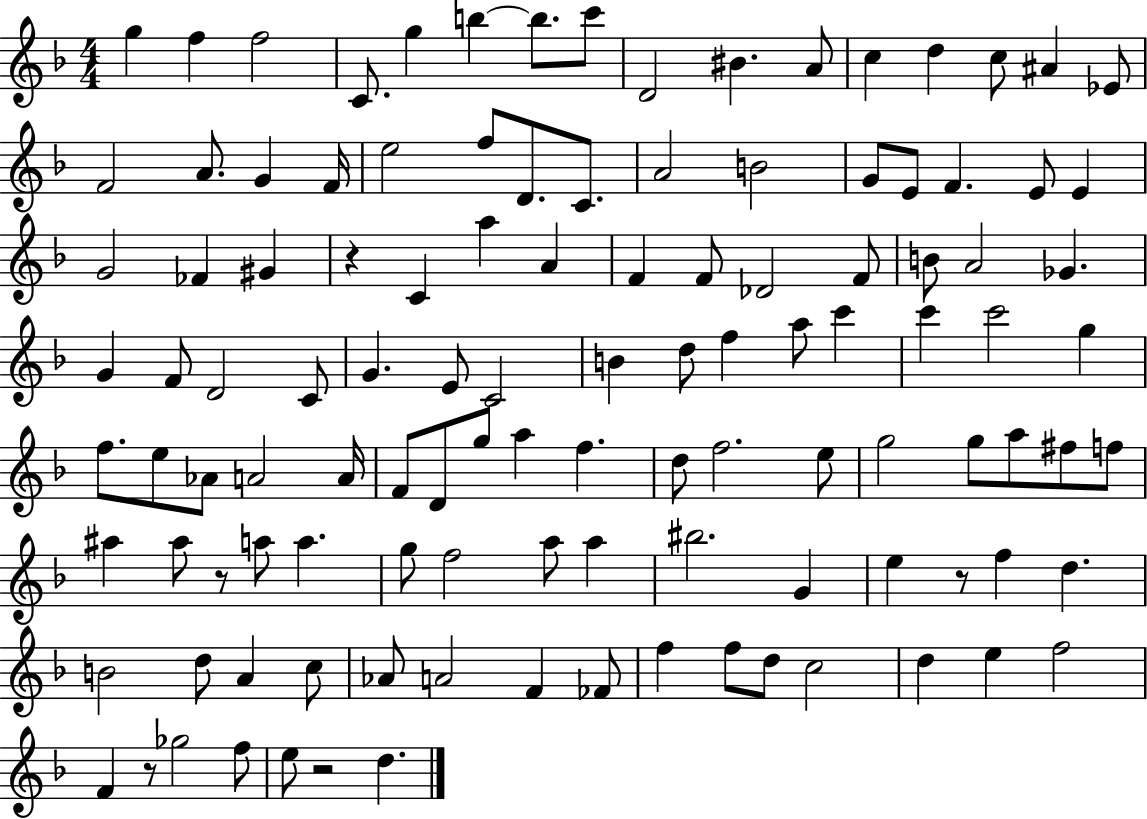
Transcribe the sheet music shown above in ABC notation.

X:1
T:
M:4/4
L:1/8
K:F
g2 f2 f4 | C3/2 g2 =b2- =b3/2 c' | D4 ^B3 A | c2 d2 c ^A2 _E |
F4 A3/2 G2 F/2 | e4 f D3/2 C3/2 | A4 =B4 | G E F3 E E2 |
G4 _F2 ^G2 | z2 C2 a2 A2 | F2 F _D4 F | =B A4 _G3 |
G2 F D4 C | G3 E C4 | =B2 d f2 a c'2 | c'2 c'4 g2 |
f3/2 e _A =A4 =A/2 | F D g a2 f3 | d f6 e | g4 g a ^f =f |
^a2 ^a z =a =a3 | g f4 a a2 | ^b6 G2 | e2 z f2 d3 |
=B4 d A2 c | _A =A4 F2 _F | f2 f d c4 | d2 e2 f4 |
F2 z _g4 f | e z4 d3 |]